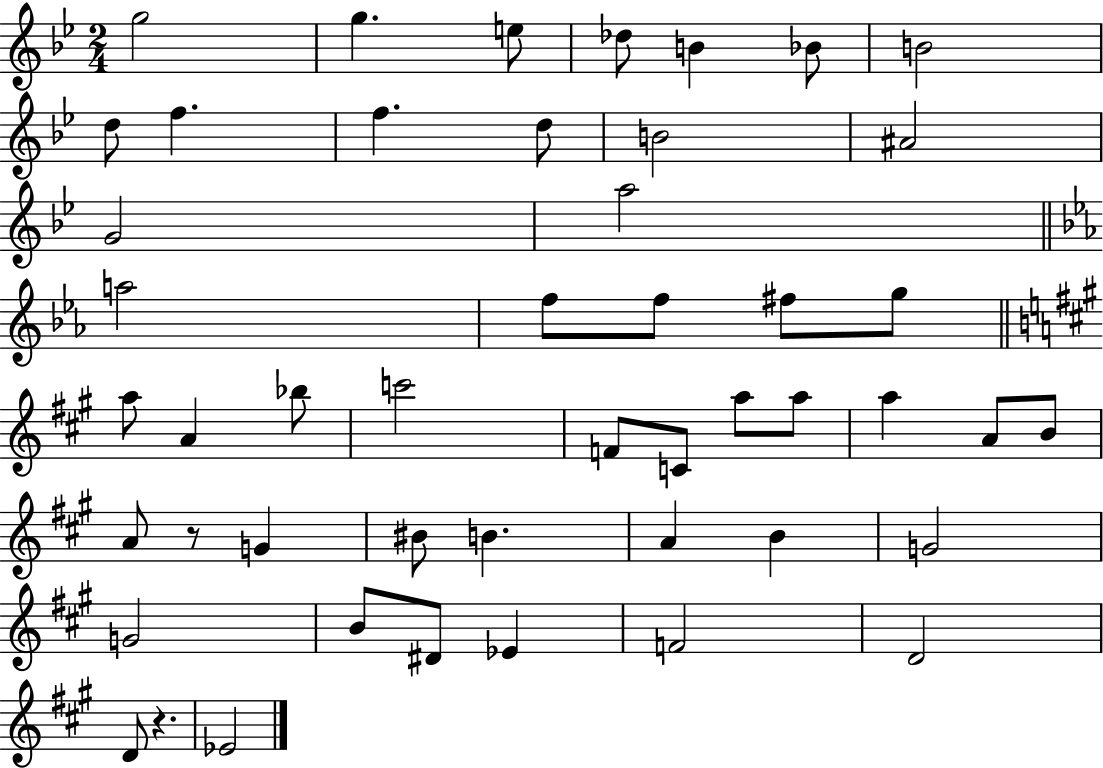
G5/h G5/q. E5/e Db5/e B4/q Bb4/e B4/h D5/e F5/q. F5/q. D5/e B4/h A#4/h G4/h A5/h A5/h F5/e F5/e F#5/e G5/e A5/e A4/q Bb5/e C6/h F4/e C4/e A5/e A5/e A5/q A4/e B4/e A4/e R/e G4/q B#4/e B4/q. A4/q B4/q G4/h G4/h B4/e D#4/e Eb4/q F4/h D4/h D4/e R/q. Eb4/h